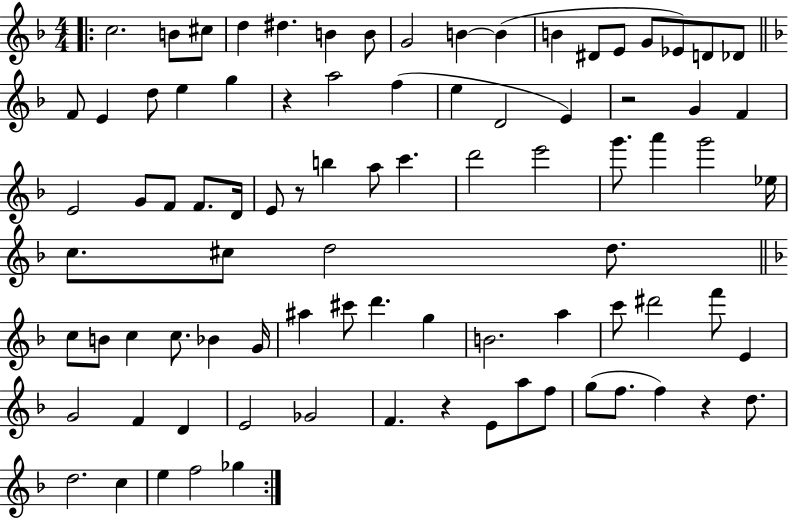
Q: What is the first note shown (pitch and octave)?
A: C5